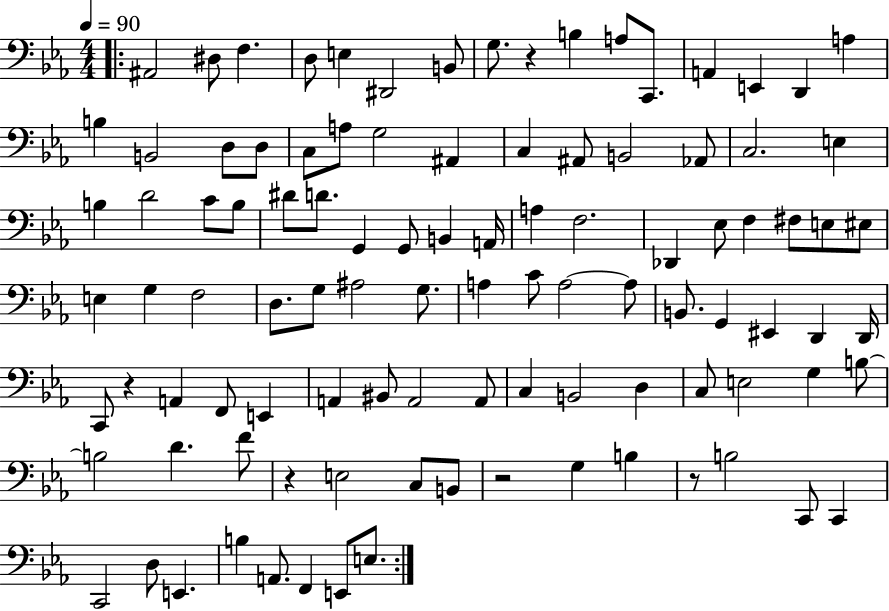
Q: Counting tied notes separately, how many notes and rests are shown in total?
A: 102